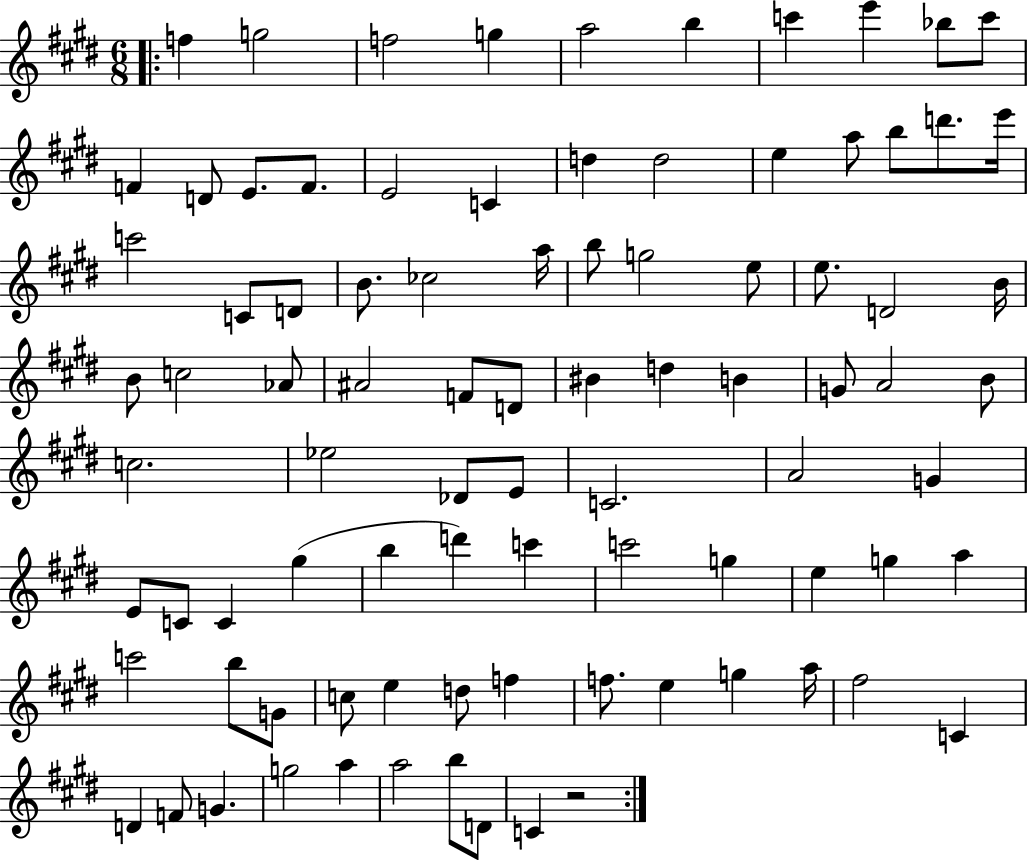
F5/q G5/h F5/h G5/q A5/h B5/q C6/q E6/q Bb5/e C6/e F4/q D4/e E4/e. F4/e. E4/h C4/q D5/q D5/h E5/q A5/e B5/e D6/e. E6/s C6/h C4/e D4/e B4/e. Cb5/h A5/s B5/e G5/h E5/e E5/e. D4/h B4/s B4/e C5/h Ab4/e A#4/h F4/e D4/e B#4/q D5/q B4/q G4/e A4/h B4/e C5/h. Eb5/h Db4/e E4/e C4/h. A4/h G4/q E4/e C4/e C4/q G#5/q B5/q D6/q C6/q C6/h G5/q E5/q G5/q A5/q C6/h B5/e G4/e C5/e E5/q D5/e F5/q F5/e. E5/q G5/q A5/s F#5/h C4/q D4/q F4/e G4/q. G5/h A5/q A5/h B5/e D4/e C4/q R/h